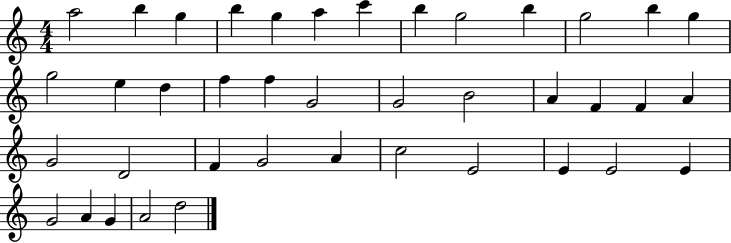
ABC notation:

X:1
T:
M:4/4
L:1/8
K:C
a4 b2 g2 | b2 g2 a2 c'2 | b2 g4 b2 | g4 b2 g2 |
g4 e2 d2 | f2 f2 G4 | G4 B4 | A2 F2 F2 A2 |
G4 D4 | F2 G4 A2 | c4 E4 | E2 E4 E2 |
G4 A2 G2 | A4 d4 |]